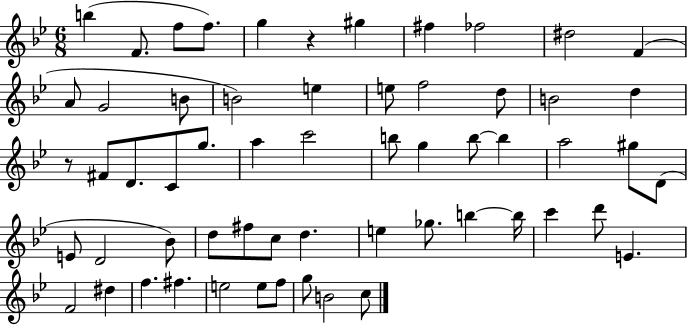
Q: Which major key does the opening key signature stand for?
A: Bb major